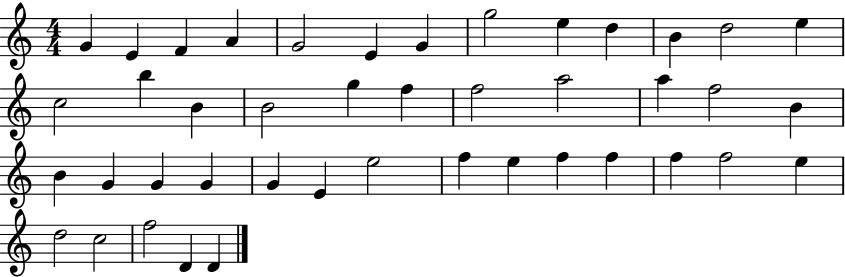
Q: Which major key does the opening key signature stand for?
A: C major